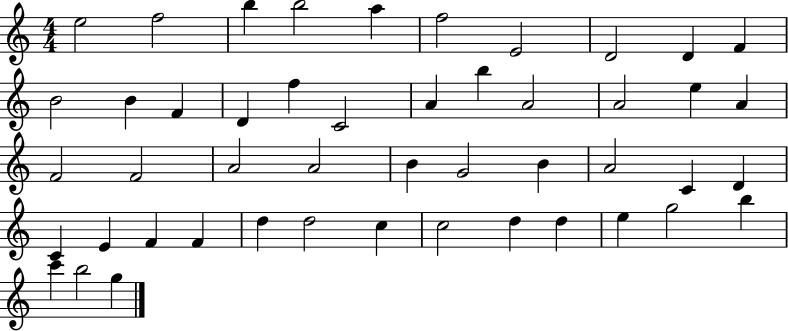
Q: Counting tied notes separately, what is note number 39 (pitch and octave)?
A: C5